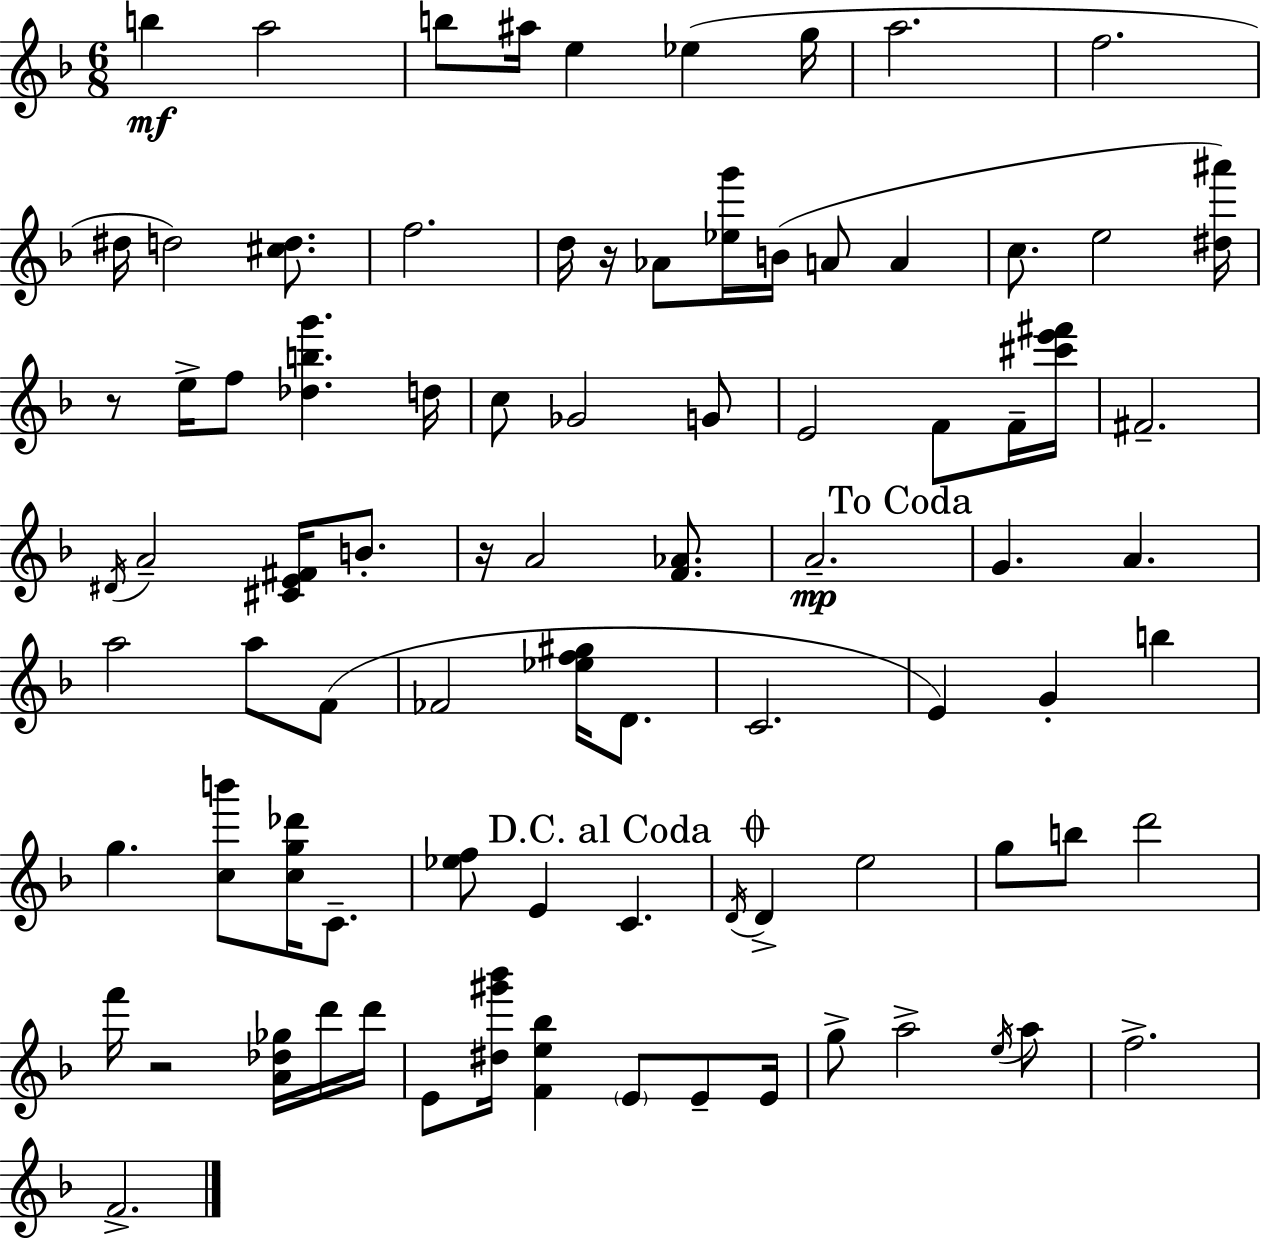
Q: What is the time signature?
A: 6/8